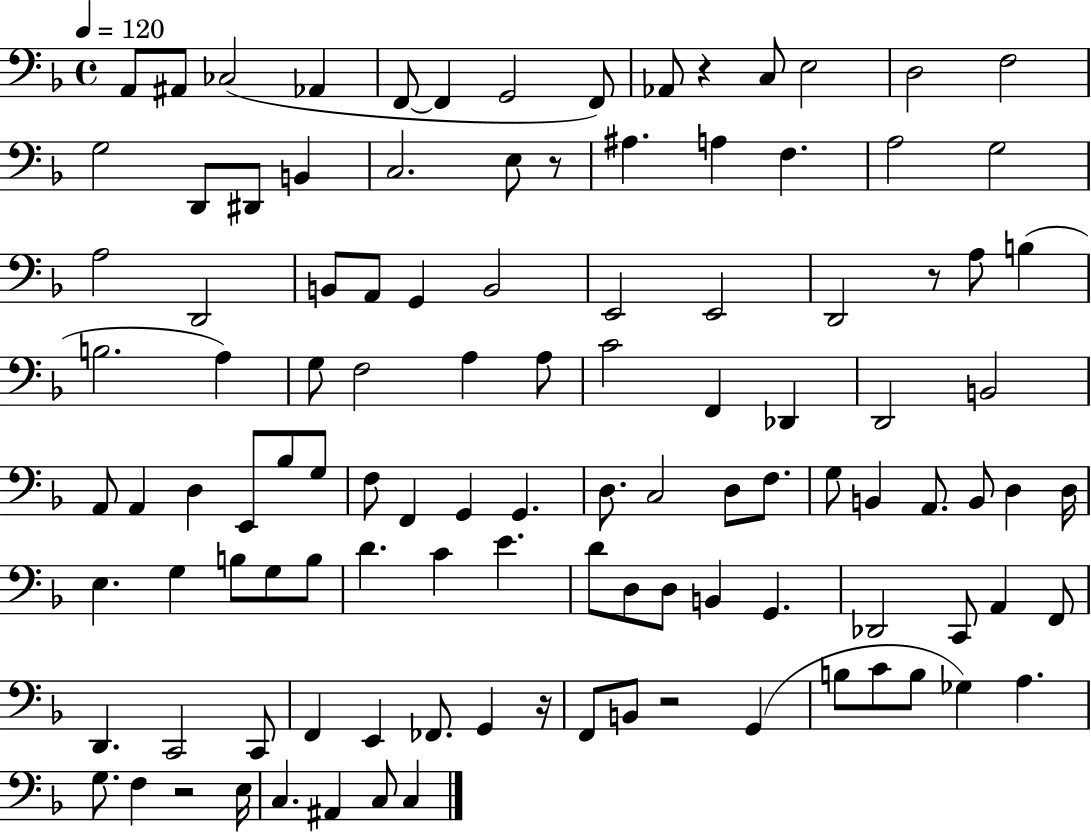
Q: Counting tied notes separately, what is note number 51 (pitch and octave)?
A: Bb3